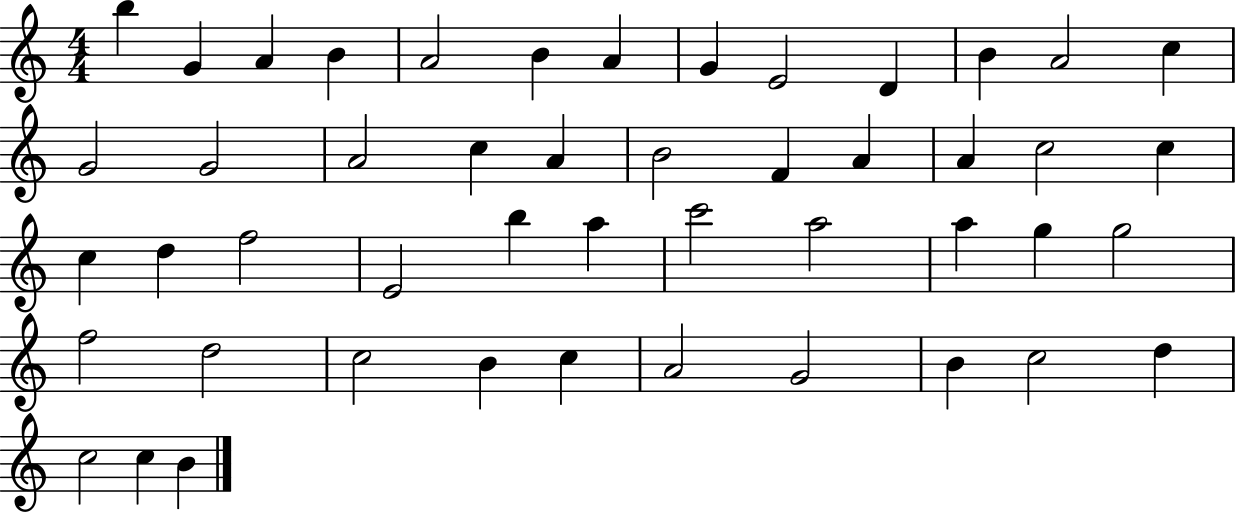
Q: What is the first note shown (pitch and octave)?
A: B5